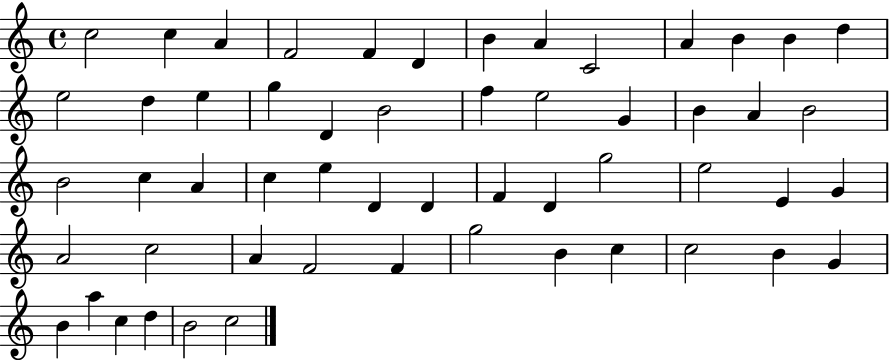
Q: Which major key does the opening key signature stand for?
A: C major